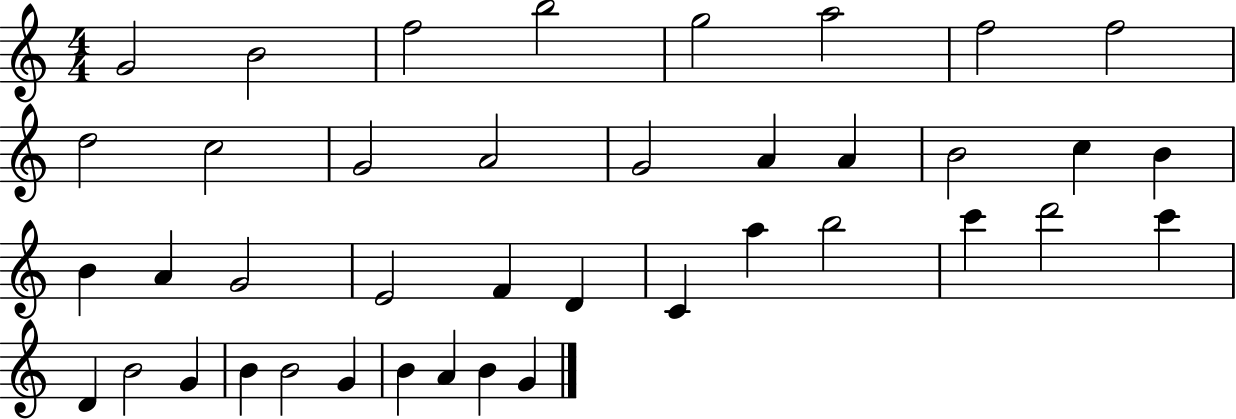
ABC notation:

X:1
T:
M:4/4
L:1/8
K:C
G4 B4 | f4 b4 | g4 a4 | f4 f4 |
d4 c4 | G4 A4 | G4 A2 A2 | B4 c2 B2 |
B2 A2 G4 | E4 F2 D2 | C2 a2 b4 | c'2 d'4 c'2 |
D2 B4 G2 | B2 B4 G2 | B2 A2 B2 G2 |]